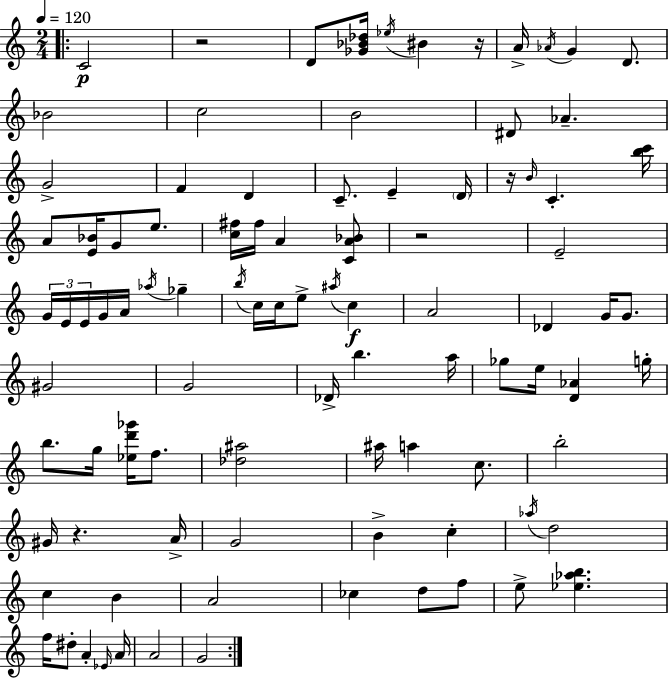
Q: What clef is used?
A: treble